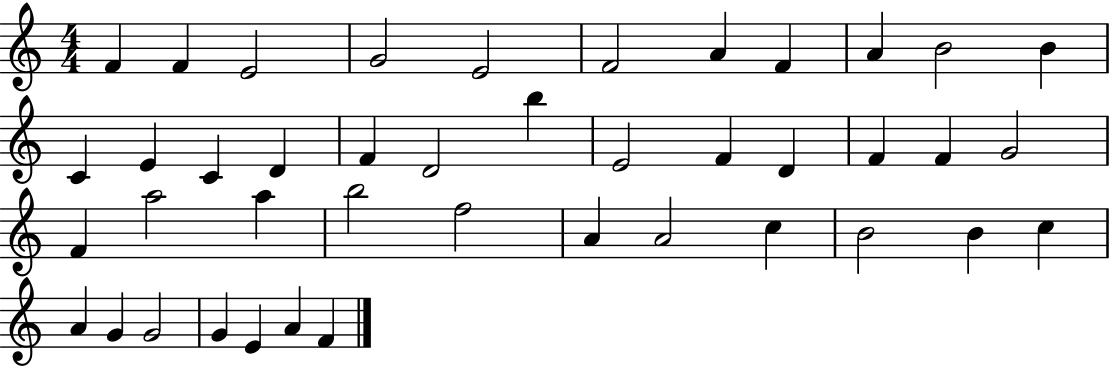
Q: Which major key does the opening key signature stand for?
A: C major